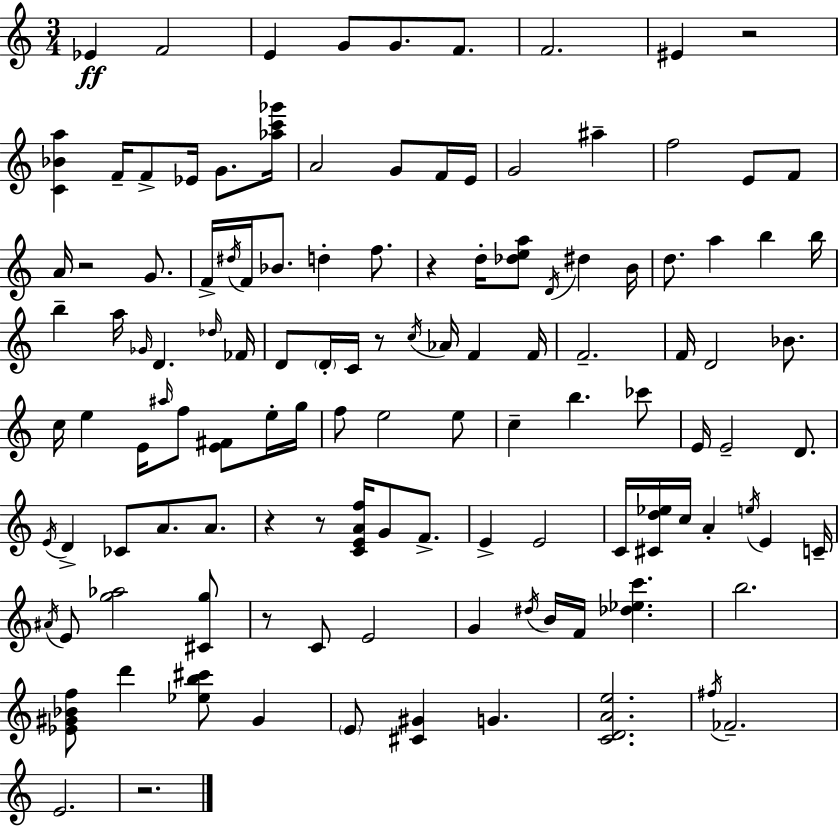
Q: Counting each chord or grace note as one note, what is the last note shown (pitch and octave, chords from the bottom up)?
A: E4